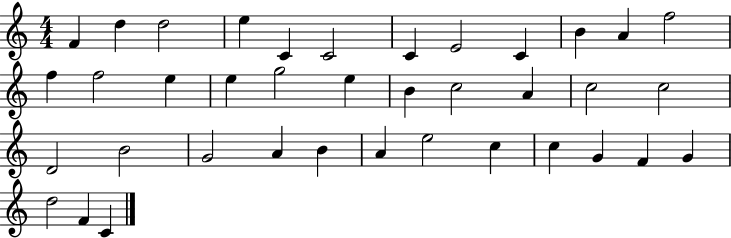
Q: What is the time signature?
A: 4/4